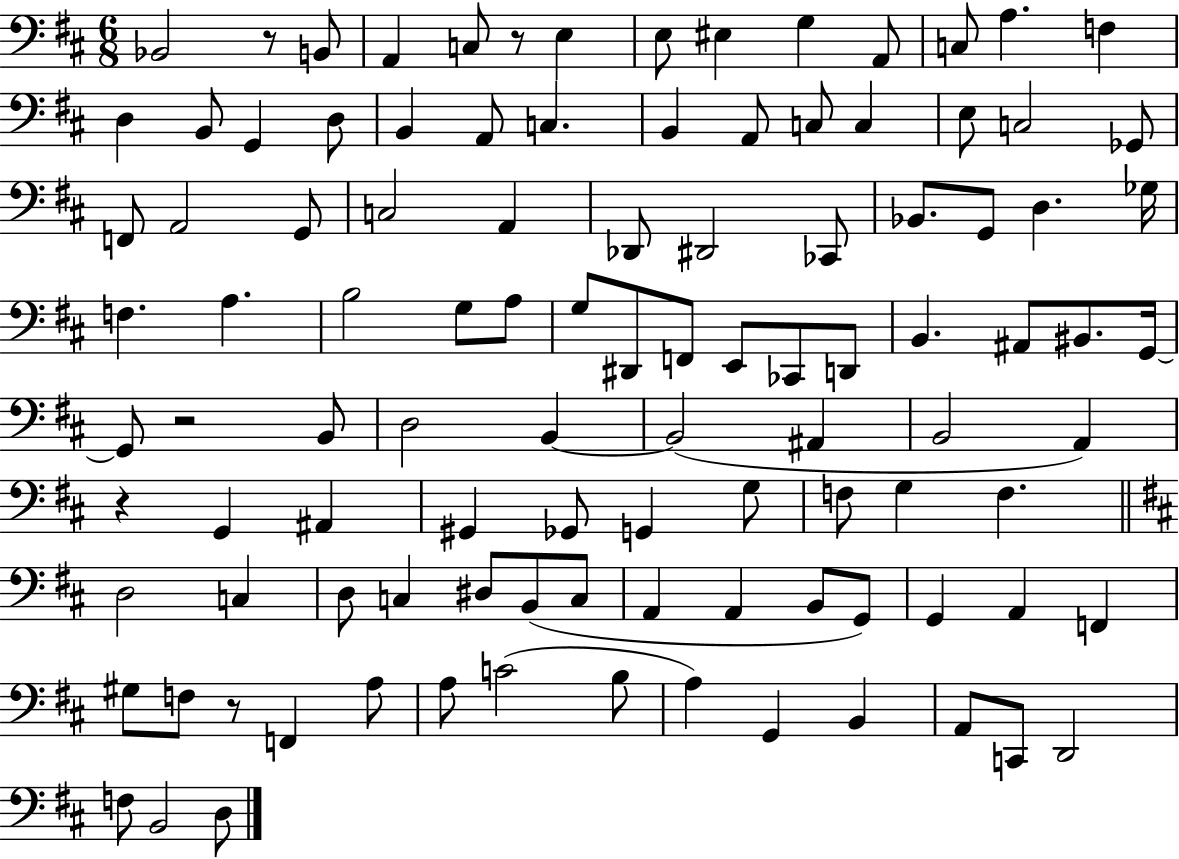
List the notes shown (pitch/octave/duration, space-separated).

Bb2/h R/e B2/e A2/q C3/e R/e E3/q E3/e E#3/q G3/q A2/e C3/e A3/q. F3/q D3/q B2/e G2/q D3/e B2/q A2/e C3/q. B2/q A2/e C3/e C3/q E3/e C3/h Gb2/e F2/e A2/h G2/e C3/h A2/q Db2/e D#2/h Cb2/e Bb2/e. G2/e D3/q. Gb3/s F3/q. A3/q. B3/h G3/e A3/e G3/e D#2/e F2/e E2/e Cb2/e D2/e B2/q. A#2/e B#2/e. G2/s G2/e R/h B2/e D3/h B2/q B2/h A#2/q B2/h A2/q R/q G2/q A#2/q G#2/q Gb2/e G2/q G3/e F3/e G3/q F3/q. D3/h C3/q D3/e C3/q D#3/e B2/e C3/e A2/q A2/q B2/e G2/e G2/q A2/q F2/q G#3/e F3/e R/e F2/q A3/e A3/e C4/h B3/e A3/q G2/q B2/q A2/e C2/e D2/h F3/e B2/h D3/e